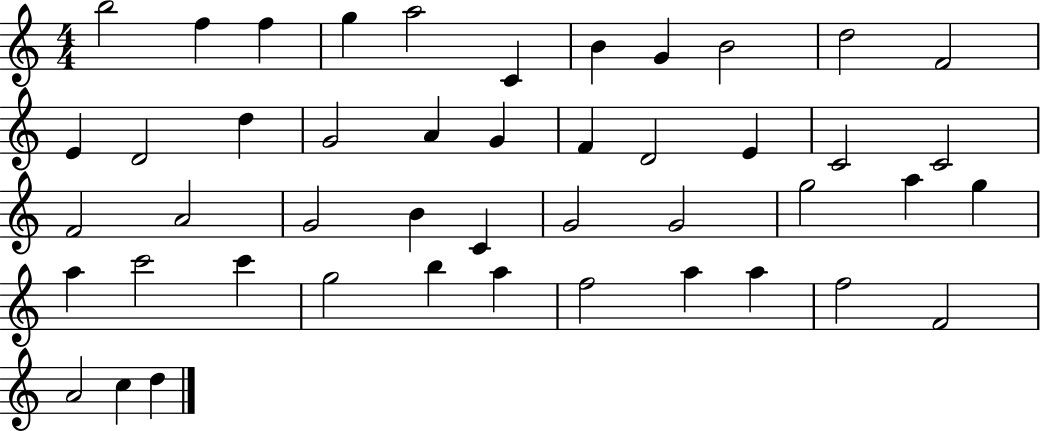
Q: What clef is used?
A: treble